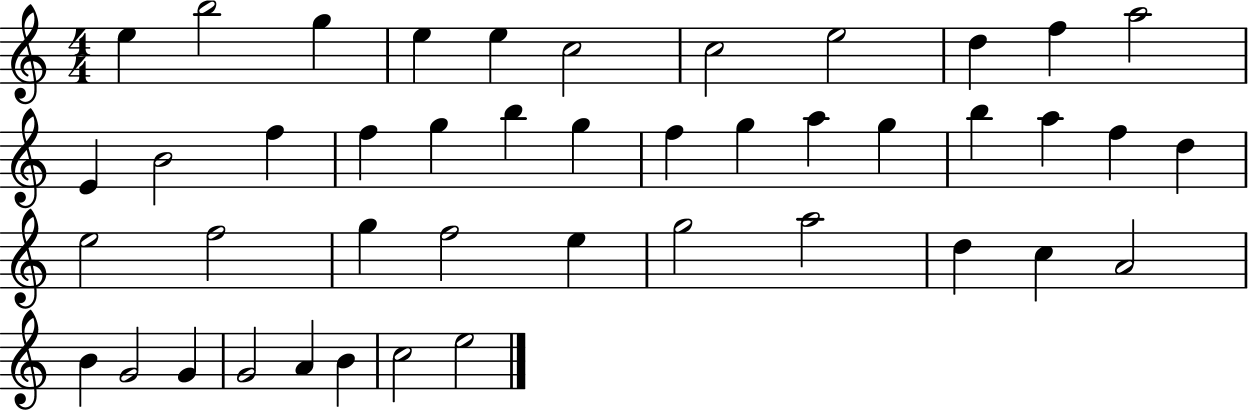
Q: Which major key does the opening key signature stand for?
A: C major